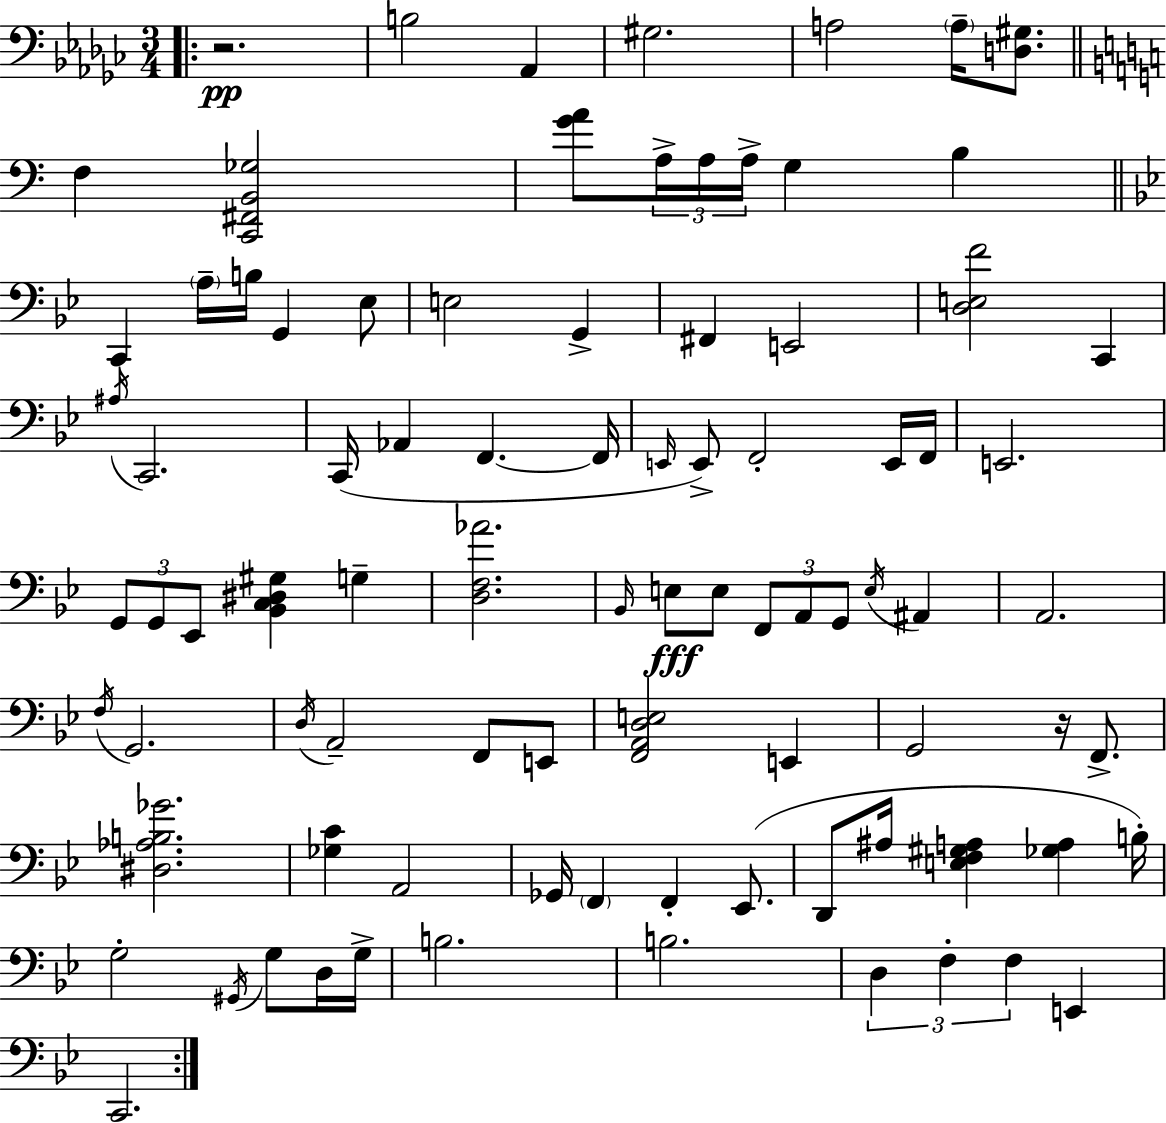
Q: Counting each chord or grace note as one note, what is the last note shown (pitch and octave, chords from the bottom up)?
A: C2